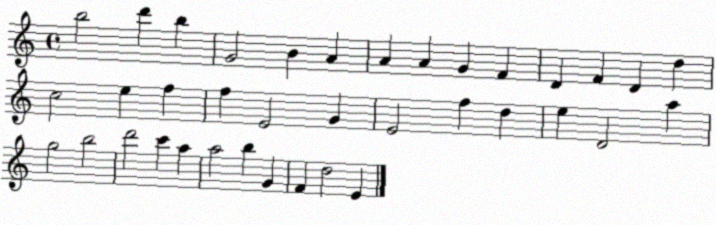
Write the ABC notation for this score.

X:1
T:
M:C
L:1/8
K:C
b4 d'2 b2 | G4 B2 A2 | A2 A2 G2 F2 | D2 F2 D2 d2 |
c4 e2 f2 | f2 E4 G2 | E4 f2 d2 | e2 D4 a2 |
g4 b4 | d'4 c'2 a2 | a4 b2 G2 | F2 d4 E2 |]